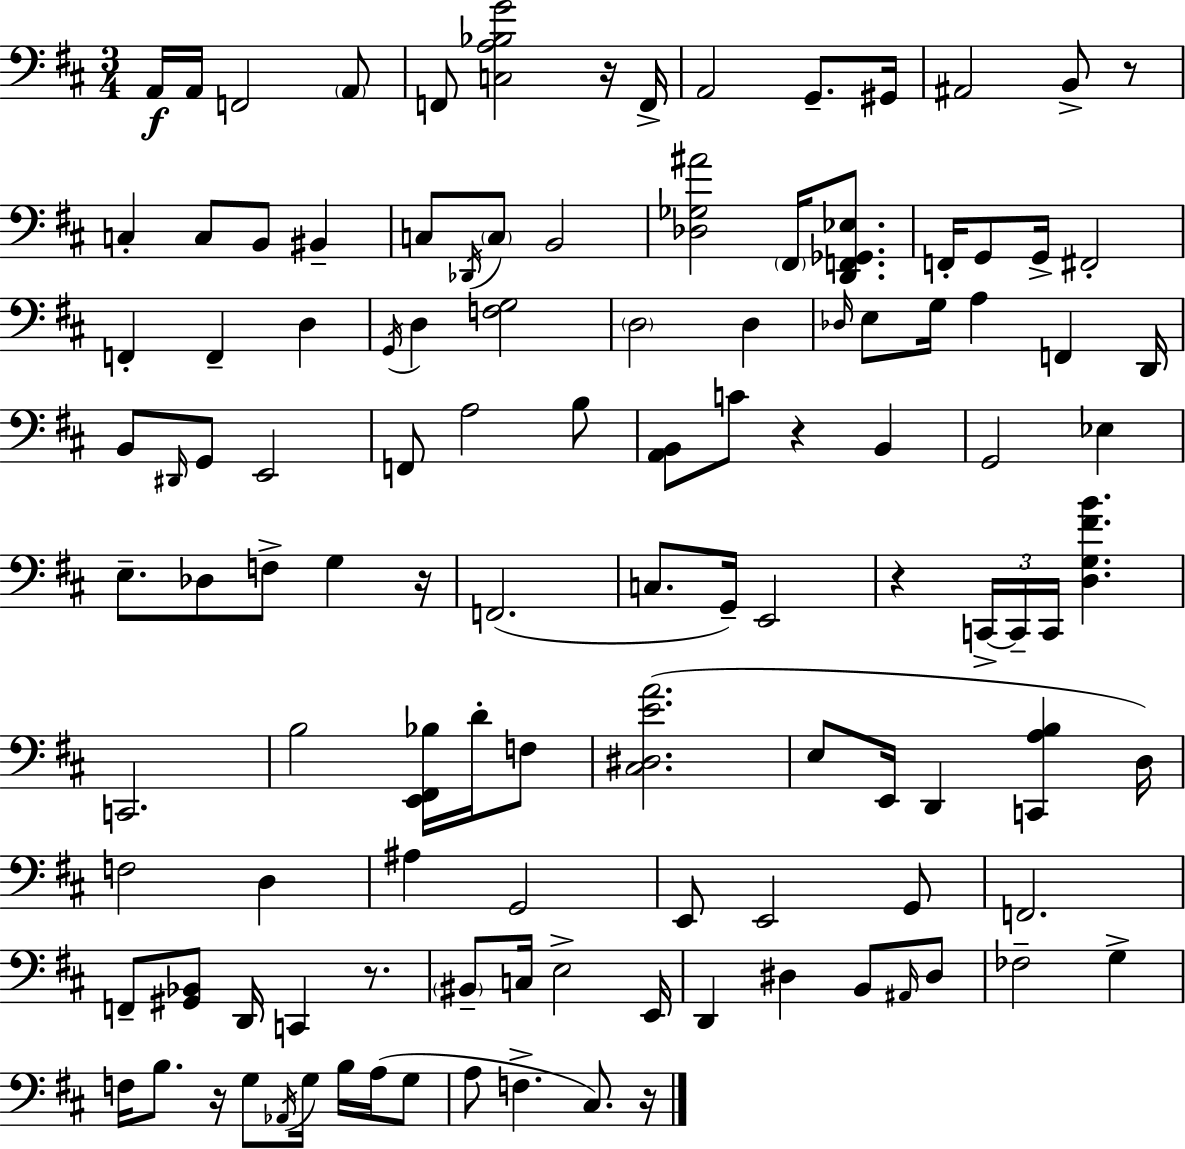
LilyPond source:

{
  \clef bass
  \numericTimeSignature
  \time 3/4
  \key d \major
  a,16\f a,16 f,2 \parenthesize a,8 | f,8 <c a bes g'>2 r16 f,16-> | a,2 g,8.-- gis,16 | ais,2 b,8-> r8 | \break c4-. c8 b,8 bis,4-- | c8 \acciaccatura { des,16 } \parenthesize c8 b,2 | <des ges ais'>2 \parenthesize fis,16 <d, f, ges, ees>8. | f,16-. g,8 g,16-> fis,2-. | \break f,4-. f,4-- d4 | \acciaccatura { g,16 } d4 <f g>2 | \parenthesize d2 d4 | \grace { des16 } e8 g16 a4 f,4 d,16 | \break b,8 \grace { dis,16 } g,8 e,2 | f,8 a2 b8 | <a, b,>8 c'8 r4 b,4 | g,2 ees4 | \break e8.-- des8 f8-> g4 r16 | f,2.( | c8. g,16--) e,2 | r4 \tuplet 3/2 { c,16->~ c,16-- c,16 } <d g fis' b'>4. | \break c,2. | b2 <e, fis, bes>16 d'16-. f8 | <cis dis e' a'>2.( | e8 e,16 d,4 <c, a b>4 d16) | \break f2 d4 | ais4 g,2 | e,8 e,2 g,8 | f,2. | \break f,8-- <gis, bes,>8 d,16 c,4 r8. | \parenthesize bis,8-- c16 e2-> e,16 | d,4 dis4 b,8 \grace { ais,16 } dis8 | fes2-- g4-> | \break f16 b8. r16 g8 \acciaccatura { aes,16 } g16 b16 a16( g8 | a8 f4.-> cis8.) r16 | \bar "|."
}